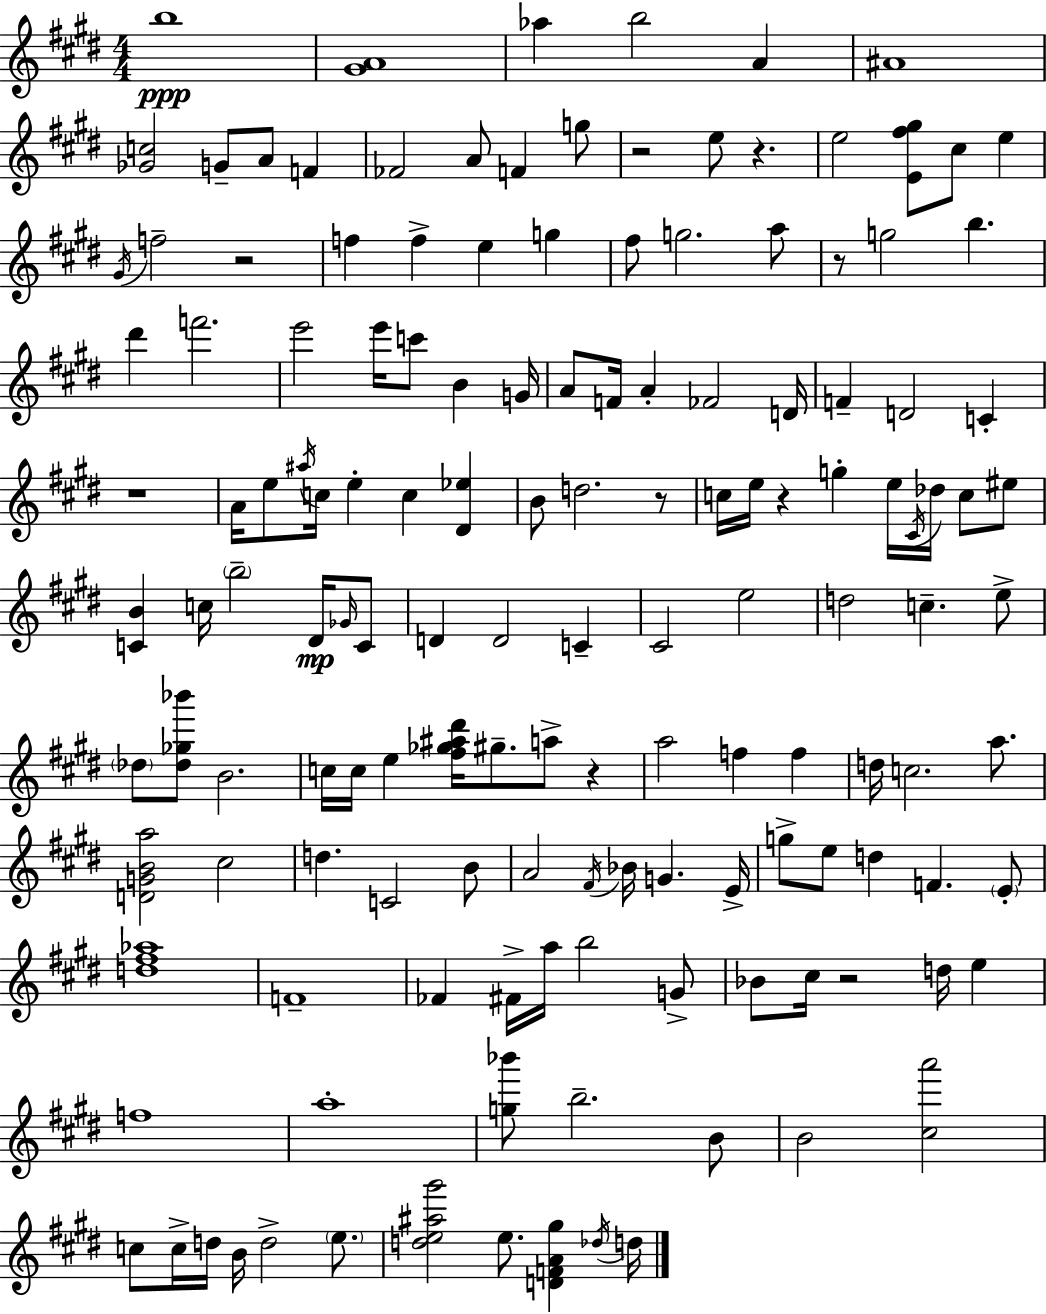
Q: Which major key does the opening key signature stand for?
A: E major